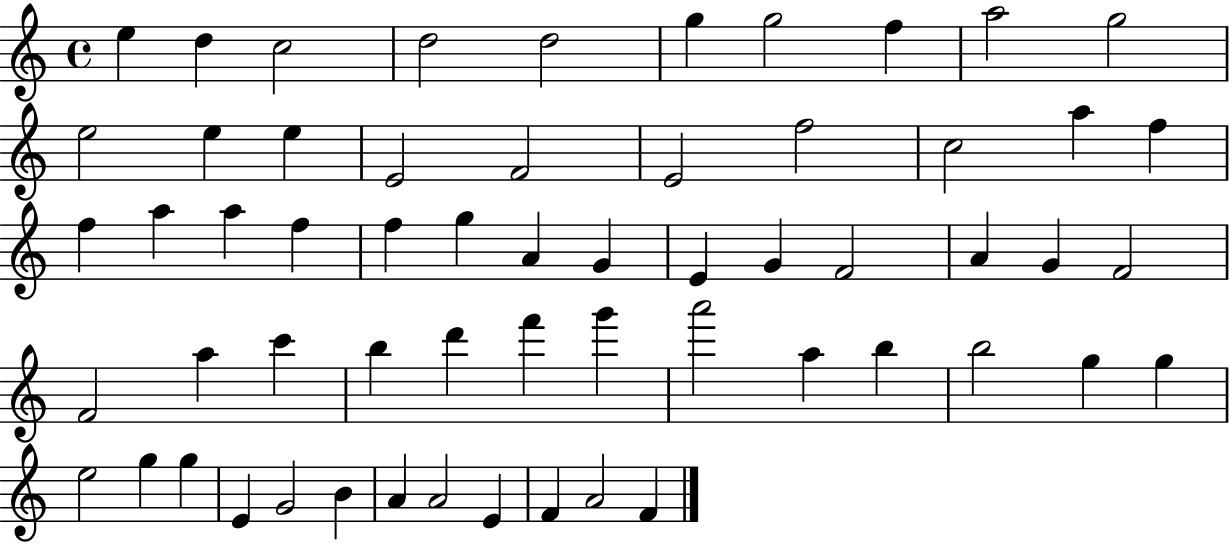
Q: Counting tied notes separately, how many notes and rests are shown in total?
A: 59